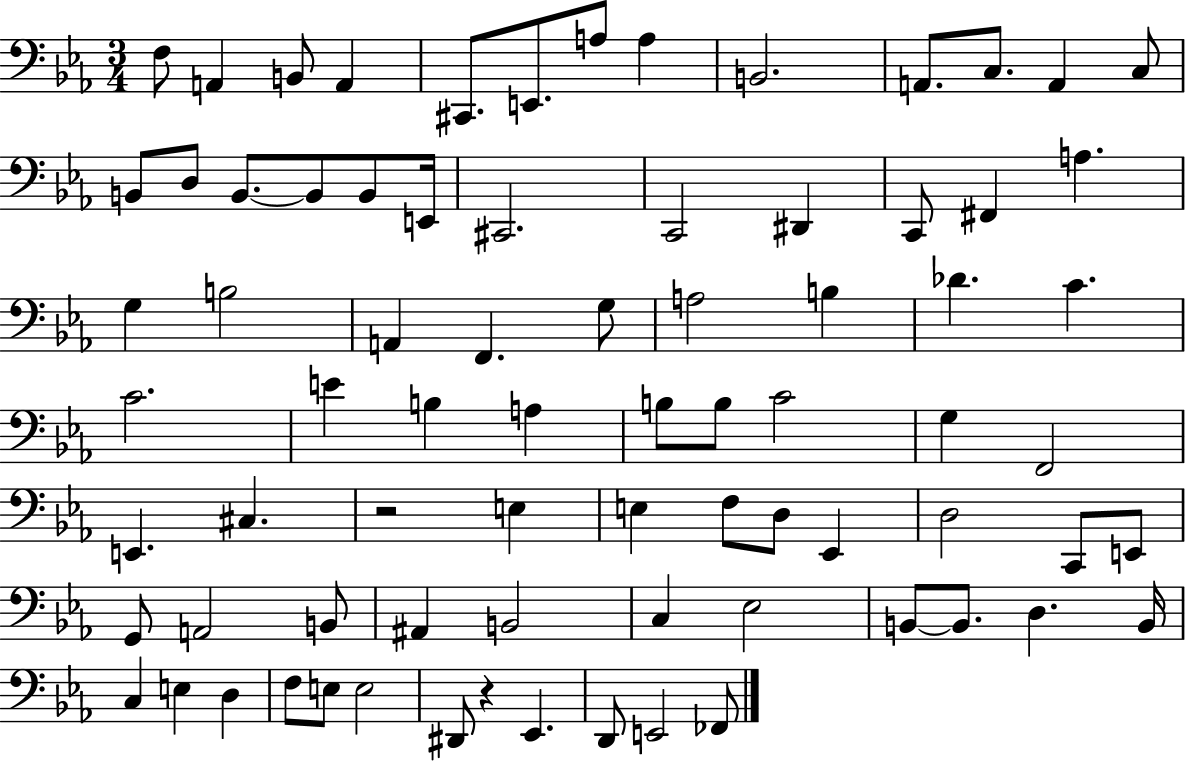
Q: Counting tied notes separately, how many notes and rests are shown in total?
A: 77